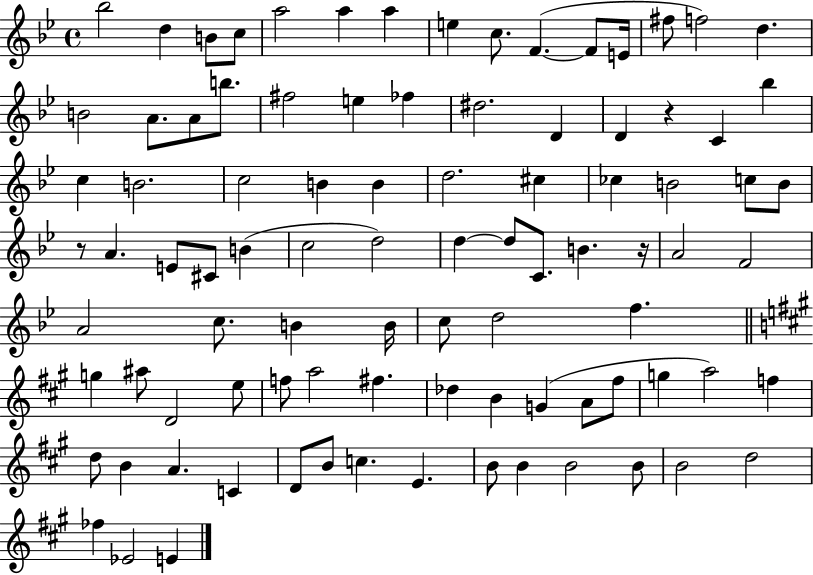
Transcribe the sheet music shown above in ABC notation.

X:1
T:
M:C
L:1/8
K:Bb
b4 d2 =B c | a4 a2 a2 | =e2 c3/2 (F3- F =E/2 | ^f =f4) d3 |
=B4 A3/2 A =b3/2 | ^f4 =e2 _f2 | ^d6 =D2 | D2 z2 C2 b2 |
c2 =B6 | c4 =B2 =B2 | d6 ^c2 | _c2 =B4 =c =B |
z A3 =E ^C (=B2 | c4 d4) | d2- d C3/2 =B3 z/2 | A4 F4 |
A4 c3/2 =B2 =B/2 | c d4 f3 ||
K:A
=g2 ^a D4 e | =f a4 ^f3 | _d2 B2 (=G2 A f | =g2 a4) =f2 |
d B2 A3 =C2 | D B =c3 E3 | B B2 B4 B | B4 d4 |
_f2 _E4 =E2 |]